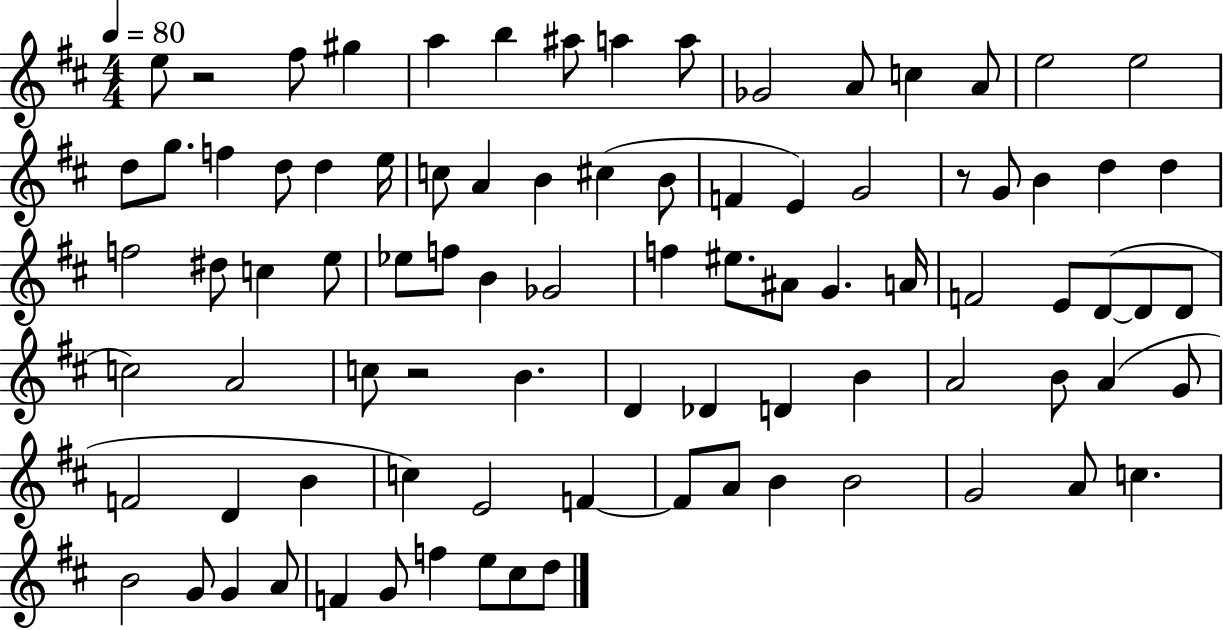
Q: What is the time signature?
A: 4/4